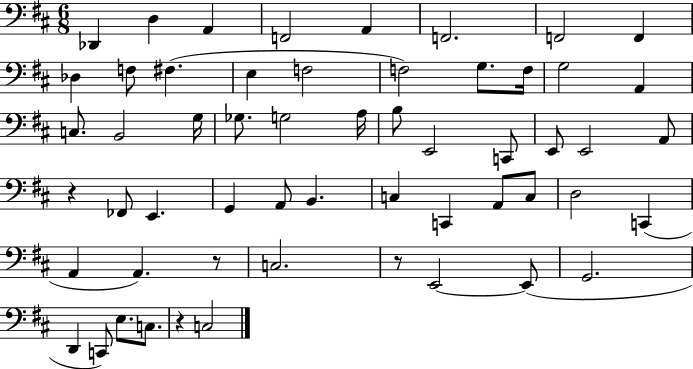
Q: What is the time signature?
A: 6/8